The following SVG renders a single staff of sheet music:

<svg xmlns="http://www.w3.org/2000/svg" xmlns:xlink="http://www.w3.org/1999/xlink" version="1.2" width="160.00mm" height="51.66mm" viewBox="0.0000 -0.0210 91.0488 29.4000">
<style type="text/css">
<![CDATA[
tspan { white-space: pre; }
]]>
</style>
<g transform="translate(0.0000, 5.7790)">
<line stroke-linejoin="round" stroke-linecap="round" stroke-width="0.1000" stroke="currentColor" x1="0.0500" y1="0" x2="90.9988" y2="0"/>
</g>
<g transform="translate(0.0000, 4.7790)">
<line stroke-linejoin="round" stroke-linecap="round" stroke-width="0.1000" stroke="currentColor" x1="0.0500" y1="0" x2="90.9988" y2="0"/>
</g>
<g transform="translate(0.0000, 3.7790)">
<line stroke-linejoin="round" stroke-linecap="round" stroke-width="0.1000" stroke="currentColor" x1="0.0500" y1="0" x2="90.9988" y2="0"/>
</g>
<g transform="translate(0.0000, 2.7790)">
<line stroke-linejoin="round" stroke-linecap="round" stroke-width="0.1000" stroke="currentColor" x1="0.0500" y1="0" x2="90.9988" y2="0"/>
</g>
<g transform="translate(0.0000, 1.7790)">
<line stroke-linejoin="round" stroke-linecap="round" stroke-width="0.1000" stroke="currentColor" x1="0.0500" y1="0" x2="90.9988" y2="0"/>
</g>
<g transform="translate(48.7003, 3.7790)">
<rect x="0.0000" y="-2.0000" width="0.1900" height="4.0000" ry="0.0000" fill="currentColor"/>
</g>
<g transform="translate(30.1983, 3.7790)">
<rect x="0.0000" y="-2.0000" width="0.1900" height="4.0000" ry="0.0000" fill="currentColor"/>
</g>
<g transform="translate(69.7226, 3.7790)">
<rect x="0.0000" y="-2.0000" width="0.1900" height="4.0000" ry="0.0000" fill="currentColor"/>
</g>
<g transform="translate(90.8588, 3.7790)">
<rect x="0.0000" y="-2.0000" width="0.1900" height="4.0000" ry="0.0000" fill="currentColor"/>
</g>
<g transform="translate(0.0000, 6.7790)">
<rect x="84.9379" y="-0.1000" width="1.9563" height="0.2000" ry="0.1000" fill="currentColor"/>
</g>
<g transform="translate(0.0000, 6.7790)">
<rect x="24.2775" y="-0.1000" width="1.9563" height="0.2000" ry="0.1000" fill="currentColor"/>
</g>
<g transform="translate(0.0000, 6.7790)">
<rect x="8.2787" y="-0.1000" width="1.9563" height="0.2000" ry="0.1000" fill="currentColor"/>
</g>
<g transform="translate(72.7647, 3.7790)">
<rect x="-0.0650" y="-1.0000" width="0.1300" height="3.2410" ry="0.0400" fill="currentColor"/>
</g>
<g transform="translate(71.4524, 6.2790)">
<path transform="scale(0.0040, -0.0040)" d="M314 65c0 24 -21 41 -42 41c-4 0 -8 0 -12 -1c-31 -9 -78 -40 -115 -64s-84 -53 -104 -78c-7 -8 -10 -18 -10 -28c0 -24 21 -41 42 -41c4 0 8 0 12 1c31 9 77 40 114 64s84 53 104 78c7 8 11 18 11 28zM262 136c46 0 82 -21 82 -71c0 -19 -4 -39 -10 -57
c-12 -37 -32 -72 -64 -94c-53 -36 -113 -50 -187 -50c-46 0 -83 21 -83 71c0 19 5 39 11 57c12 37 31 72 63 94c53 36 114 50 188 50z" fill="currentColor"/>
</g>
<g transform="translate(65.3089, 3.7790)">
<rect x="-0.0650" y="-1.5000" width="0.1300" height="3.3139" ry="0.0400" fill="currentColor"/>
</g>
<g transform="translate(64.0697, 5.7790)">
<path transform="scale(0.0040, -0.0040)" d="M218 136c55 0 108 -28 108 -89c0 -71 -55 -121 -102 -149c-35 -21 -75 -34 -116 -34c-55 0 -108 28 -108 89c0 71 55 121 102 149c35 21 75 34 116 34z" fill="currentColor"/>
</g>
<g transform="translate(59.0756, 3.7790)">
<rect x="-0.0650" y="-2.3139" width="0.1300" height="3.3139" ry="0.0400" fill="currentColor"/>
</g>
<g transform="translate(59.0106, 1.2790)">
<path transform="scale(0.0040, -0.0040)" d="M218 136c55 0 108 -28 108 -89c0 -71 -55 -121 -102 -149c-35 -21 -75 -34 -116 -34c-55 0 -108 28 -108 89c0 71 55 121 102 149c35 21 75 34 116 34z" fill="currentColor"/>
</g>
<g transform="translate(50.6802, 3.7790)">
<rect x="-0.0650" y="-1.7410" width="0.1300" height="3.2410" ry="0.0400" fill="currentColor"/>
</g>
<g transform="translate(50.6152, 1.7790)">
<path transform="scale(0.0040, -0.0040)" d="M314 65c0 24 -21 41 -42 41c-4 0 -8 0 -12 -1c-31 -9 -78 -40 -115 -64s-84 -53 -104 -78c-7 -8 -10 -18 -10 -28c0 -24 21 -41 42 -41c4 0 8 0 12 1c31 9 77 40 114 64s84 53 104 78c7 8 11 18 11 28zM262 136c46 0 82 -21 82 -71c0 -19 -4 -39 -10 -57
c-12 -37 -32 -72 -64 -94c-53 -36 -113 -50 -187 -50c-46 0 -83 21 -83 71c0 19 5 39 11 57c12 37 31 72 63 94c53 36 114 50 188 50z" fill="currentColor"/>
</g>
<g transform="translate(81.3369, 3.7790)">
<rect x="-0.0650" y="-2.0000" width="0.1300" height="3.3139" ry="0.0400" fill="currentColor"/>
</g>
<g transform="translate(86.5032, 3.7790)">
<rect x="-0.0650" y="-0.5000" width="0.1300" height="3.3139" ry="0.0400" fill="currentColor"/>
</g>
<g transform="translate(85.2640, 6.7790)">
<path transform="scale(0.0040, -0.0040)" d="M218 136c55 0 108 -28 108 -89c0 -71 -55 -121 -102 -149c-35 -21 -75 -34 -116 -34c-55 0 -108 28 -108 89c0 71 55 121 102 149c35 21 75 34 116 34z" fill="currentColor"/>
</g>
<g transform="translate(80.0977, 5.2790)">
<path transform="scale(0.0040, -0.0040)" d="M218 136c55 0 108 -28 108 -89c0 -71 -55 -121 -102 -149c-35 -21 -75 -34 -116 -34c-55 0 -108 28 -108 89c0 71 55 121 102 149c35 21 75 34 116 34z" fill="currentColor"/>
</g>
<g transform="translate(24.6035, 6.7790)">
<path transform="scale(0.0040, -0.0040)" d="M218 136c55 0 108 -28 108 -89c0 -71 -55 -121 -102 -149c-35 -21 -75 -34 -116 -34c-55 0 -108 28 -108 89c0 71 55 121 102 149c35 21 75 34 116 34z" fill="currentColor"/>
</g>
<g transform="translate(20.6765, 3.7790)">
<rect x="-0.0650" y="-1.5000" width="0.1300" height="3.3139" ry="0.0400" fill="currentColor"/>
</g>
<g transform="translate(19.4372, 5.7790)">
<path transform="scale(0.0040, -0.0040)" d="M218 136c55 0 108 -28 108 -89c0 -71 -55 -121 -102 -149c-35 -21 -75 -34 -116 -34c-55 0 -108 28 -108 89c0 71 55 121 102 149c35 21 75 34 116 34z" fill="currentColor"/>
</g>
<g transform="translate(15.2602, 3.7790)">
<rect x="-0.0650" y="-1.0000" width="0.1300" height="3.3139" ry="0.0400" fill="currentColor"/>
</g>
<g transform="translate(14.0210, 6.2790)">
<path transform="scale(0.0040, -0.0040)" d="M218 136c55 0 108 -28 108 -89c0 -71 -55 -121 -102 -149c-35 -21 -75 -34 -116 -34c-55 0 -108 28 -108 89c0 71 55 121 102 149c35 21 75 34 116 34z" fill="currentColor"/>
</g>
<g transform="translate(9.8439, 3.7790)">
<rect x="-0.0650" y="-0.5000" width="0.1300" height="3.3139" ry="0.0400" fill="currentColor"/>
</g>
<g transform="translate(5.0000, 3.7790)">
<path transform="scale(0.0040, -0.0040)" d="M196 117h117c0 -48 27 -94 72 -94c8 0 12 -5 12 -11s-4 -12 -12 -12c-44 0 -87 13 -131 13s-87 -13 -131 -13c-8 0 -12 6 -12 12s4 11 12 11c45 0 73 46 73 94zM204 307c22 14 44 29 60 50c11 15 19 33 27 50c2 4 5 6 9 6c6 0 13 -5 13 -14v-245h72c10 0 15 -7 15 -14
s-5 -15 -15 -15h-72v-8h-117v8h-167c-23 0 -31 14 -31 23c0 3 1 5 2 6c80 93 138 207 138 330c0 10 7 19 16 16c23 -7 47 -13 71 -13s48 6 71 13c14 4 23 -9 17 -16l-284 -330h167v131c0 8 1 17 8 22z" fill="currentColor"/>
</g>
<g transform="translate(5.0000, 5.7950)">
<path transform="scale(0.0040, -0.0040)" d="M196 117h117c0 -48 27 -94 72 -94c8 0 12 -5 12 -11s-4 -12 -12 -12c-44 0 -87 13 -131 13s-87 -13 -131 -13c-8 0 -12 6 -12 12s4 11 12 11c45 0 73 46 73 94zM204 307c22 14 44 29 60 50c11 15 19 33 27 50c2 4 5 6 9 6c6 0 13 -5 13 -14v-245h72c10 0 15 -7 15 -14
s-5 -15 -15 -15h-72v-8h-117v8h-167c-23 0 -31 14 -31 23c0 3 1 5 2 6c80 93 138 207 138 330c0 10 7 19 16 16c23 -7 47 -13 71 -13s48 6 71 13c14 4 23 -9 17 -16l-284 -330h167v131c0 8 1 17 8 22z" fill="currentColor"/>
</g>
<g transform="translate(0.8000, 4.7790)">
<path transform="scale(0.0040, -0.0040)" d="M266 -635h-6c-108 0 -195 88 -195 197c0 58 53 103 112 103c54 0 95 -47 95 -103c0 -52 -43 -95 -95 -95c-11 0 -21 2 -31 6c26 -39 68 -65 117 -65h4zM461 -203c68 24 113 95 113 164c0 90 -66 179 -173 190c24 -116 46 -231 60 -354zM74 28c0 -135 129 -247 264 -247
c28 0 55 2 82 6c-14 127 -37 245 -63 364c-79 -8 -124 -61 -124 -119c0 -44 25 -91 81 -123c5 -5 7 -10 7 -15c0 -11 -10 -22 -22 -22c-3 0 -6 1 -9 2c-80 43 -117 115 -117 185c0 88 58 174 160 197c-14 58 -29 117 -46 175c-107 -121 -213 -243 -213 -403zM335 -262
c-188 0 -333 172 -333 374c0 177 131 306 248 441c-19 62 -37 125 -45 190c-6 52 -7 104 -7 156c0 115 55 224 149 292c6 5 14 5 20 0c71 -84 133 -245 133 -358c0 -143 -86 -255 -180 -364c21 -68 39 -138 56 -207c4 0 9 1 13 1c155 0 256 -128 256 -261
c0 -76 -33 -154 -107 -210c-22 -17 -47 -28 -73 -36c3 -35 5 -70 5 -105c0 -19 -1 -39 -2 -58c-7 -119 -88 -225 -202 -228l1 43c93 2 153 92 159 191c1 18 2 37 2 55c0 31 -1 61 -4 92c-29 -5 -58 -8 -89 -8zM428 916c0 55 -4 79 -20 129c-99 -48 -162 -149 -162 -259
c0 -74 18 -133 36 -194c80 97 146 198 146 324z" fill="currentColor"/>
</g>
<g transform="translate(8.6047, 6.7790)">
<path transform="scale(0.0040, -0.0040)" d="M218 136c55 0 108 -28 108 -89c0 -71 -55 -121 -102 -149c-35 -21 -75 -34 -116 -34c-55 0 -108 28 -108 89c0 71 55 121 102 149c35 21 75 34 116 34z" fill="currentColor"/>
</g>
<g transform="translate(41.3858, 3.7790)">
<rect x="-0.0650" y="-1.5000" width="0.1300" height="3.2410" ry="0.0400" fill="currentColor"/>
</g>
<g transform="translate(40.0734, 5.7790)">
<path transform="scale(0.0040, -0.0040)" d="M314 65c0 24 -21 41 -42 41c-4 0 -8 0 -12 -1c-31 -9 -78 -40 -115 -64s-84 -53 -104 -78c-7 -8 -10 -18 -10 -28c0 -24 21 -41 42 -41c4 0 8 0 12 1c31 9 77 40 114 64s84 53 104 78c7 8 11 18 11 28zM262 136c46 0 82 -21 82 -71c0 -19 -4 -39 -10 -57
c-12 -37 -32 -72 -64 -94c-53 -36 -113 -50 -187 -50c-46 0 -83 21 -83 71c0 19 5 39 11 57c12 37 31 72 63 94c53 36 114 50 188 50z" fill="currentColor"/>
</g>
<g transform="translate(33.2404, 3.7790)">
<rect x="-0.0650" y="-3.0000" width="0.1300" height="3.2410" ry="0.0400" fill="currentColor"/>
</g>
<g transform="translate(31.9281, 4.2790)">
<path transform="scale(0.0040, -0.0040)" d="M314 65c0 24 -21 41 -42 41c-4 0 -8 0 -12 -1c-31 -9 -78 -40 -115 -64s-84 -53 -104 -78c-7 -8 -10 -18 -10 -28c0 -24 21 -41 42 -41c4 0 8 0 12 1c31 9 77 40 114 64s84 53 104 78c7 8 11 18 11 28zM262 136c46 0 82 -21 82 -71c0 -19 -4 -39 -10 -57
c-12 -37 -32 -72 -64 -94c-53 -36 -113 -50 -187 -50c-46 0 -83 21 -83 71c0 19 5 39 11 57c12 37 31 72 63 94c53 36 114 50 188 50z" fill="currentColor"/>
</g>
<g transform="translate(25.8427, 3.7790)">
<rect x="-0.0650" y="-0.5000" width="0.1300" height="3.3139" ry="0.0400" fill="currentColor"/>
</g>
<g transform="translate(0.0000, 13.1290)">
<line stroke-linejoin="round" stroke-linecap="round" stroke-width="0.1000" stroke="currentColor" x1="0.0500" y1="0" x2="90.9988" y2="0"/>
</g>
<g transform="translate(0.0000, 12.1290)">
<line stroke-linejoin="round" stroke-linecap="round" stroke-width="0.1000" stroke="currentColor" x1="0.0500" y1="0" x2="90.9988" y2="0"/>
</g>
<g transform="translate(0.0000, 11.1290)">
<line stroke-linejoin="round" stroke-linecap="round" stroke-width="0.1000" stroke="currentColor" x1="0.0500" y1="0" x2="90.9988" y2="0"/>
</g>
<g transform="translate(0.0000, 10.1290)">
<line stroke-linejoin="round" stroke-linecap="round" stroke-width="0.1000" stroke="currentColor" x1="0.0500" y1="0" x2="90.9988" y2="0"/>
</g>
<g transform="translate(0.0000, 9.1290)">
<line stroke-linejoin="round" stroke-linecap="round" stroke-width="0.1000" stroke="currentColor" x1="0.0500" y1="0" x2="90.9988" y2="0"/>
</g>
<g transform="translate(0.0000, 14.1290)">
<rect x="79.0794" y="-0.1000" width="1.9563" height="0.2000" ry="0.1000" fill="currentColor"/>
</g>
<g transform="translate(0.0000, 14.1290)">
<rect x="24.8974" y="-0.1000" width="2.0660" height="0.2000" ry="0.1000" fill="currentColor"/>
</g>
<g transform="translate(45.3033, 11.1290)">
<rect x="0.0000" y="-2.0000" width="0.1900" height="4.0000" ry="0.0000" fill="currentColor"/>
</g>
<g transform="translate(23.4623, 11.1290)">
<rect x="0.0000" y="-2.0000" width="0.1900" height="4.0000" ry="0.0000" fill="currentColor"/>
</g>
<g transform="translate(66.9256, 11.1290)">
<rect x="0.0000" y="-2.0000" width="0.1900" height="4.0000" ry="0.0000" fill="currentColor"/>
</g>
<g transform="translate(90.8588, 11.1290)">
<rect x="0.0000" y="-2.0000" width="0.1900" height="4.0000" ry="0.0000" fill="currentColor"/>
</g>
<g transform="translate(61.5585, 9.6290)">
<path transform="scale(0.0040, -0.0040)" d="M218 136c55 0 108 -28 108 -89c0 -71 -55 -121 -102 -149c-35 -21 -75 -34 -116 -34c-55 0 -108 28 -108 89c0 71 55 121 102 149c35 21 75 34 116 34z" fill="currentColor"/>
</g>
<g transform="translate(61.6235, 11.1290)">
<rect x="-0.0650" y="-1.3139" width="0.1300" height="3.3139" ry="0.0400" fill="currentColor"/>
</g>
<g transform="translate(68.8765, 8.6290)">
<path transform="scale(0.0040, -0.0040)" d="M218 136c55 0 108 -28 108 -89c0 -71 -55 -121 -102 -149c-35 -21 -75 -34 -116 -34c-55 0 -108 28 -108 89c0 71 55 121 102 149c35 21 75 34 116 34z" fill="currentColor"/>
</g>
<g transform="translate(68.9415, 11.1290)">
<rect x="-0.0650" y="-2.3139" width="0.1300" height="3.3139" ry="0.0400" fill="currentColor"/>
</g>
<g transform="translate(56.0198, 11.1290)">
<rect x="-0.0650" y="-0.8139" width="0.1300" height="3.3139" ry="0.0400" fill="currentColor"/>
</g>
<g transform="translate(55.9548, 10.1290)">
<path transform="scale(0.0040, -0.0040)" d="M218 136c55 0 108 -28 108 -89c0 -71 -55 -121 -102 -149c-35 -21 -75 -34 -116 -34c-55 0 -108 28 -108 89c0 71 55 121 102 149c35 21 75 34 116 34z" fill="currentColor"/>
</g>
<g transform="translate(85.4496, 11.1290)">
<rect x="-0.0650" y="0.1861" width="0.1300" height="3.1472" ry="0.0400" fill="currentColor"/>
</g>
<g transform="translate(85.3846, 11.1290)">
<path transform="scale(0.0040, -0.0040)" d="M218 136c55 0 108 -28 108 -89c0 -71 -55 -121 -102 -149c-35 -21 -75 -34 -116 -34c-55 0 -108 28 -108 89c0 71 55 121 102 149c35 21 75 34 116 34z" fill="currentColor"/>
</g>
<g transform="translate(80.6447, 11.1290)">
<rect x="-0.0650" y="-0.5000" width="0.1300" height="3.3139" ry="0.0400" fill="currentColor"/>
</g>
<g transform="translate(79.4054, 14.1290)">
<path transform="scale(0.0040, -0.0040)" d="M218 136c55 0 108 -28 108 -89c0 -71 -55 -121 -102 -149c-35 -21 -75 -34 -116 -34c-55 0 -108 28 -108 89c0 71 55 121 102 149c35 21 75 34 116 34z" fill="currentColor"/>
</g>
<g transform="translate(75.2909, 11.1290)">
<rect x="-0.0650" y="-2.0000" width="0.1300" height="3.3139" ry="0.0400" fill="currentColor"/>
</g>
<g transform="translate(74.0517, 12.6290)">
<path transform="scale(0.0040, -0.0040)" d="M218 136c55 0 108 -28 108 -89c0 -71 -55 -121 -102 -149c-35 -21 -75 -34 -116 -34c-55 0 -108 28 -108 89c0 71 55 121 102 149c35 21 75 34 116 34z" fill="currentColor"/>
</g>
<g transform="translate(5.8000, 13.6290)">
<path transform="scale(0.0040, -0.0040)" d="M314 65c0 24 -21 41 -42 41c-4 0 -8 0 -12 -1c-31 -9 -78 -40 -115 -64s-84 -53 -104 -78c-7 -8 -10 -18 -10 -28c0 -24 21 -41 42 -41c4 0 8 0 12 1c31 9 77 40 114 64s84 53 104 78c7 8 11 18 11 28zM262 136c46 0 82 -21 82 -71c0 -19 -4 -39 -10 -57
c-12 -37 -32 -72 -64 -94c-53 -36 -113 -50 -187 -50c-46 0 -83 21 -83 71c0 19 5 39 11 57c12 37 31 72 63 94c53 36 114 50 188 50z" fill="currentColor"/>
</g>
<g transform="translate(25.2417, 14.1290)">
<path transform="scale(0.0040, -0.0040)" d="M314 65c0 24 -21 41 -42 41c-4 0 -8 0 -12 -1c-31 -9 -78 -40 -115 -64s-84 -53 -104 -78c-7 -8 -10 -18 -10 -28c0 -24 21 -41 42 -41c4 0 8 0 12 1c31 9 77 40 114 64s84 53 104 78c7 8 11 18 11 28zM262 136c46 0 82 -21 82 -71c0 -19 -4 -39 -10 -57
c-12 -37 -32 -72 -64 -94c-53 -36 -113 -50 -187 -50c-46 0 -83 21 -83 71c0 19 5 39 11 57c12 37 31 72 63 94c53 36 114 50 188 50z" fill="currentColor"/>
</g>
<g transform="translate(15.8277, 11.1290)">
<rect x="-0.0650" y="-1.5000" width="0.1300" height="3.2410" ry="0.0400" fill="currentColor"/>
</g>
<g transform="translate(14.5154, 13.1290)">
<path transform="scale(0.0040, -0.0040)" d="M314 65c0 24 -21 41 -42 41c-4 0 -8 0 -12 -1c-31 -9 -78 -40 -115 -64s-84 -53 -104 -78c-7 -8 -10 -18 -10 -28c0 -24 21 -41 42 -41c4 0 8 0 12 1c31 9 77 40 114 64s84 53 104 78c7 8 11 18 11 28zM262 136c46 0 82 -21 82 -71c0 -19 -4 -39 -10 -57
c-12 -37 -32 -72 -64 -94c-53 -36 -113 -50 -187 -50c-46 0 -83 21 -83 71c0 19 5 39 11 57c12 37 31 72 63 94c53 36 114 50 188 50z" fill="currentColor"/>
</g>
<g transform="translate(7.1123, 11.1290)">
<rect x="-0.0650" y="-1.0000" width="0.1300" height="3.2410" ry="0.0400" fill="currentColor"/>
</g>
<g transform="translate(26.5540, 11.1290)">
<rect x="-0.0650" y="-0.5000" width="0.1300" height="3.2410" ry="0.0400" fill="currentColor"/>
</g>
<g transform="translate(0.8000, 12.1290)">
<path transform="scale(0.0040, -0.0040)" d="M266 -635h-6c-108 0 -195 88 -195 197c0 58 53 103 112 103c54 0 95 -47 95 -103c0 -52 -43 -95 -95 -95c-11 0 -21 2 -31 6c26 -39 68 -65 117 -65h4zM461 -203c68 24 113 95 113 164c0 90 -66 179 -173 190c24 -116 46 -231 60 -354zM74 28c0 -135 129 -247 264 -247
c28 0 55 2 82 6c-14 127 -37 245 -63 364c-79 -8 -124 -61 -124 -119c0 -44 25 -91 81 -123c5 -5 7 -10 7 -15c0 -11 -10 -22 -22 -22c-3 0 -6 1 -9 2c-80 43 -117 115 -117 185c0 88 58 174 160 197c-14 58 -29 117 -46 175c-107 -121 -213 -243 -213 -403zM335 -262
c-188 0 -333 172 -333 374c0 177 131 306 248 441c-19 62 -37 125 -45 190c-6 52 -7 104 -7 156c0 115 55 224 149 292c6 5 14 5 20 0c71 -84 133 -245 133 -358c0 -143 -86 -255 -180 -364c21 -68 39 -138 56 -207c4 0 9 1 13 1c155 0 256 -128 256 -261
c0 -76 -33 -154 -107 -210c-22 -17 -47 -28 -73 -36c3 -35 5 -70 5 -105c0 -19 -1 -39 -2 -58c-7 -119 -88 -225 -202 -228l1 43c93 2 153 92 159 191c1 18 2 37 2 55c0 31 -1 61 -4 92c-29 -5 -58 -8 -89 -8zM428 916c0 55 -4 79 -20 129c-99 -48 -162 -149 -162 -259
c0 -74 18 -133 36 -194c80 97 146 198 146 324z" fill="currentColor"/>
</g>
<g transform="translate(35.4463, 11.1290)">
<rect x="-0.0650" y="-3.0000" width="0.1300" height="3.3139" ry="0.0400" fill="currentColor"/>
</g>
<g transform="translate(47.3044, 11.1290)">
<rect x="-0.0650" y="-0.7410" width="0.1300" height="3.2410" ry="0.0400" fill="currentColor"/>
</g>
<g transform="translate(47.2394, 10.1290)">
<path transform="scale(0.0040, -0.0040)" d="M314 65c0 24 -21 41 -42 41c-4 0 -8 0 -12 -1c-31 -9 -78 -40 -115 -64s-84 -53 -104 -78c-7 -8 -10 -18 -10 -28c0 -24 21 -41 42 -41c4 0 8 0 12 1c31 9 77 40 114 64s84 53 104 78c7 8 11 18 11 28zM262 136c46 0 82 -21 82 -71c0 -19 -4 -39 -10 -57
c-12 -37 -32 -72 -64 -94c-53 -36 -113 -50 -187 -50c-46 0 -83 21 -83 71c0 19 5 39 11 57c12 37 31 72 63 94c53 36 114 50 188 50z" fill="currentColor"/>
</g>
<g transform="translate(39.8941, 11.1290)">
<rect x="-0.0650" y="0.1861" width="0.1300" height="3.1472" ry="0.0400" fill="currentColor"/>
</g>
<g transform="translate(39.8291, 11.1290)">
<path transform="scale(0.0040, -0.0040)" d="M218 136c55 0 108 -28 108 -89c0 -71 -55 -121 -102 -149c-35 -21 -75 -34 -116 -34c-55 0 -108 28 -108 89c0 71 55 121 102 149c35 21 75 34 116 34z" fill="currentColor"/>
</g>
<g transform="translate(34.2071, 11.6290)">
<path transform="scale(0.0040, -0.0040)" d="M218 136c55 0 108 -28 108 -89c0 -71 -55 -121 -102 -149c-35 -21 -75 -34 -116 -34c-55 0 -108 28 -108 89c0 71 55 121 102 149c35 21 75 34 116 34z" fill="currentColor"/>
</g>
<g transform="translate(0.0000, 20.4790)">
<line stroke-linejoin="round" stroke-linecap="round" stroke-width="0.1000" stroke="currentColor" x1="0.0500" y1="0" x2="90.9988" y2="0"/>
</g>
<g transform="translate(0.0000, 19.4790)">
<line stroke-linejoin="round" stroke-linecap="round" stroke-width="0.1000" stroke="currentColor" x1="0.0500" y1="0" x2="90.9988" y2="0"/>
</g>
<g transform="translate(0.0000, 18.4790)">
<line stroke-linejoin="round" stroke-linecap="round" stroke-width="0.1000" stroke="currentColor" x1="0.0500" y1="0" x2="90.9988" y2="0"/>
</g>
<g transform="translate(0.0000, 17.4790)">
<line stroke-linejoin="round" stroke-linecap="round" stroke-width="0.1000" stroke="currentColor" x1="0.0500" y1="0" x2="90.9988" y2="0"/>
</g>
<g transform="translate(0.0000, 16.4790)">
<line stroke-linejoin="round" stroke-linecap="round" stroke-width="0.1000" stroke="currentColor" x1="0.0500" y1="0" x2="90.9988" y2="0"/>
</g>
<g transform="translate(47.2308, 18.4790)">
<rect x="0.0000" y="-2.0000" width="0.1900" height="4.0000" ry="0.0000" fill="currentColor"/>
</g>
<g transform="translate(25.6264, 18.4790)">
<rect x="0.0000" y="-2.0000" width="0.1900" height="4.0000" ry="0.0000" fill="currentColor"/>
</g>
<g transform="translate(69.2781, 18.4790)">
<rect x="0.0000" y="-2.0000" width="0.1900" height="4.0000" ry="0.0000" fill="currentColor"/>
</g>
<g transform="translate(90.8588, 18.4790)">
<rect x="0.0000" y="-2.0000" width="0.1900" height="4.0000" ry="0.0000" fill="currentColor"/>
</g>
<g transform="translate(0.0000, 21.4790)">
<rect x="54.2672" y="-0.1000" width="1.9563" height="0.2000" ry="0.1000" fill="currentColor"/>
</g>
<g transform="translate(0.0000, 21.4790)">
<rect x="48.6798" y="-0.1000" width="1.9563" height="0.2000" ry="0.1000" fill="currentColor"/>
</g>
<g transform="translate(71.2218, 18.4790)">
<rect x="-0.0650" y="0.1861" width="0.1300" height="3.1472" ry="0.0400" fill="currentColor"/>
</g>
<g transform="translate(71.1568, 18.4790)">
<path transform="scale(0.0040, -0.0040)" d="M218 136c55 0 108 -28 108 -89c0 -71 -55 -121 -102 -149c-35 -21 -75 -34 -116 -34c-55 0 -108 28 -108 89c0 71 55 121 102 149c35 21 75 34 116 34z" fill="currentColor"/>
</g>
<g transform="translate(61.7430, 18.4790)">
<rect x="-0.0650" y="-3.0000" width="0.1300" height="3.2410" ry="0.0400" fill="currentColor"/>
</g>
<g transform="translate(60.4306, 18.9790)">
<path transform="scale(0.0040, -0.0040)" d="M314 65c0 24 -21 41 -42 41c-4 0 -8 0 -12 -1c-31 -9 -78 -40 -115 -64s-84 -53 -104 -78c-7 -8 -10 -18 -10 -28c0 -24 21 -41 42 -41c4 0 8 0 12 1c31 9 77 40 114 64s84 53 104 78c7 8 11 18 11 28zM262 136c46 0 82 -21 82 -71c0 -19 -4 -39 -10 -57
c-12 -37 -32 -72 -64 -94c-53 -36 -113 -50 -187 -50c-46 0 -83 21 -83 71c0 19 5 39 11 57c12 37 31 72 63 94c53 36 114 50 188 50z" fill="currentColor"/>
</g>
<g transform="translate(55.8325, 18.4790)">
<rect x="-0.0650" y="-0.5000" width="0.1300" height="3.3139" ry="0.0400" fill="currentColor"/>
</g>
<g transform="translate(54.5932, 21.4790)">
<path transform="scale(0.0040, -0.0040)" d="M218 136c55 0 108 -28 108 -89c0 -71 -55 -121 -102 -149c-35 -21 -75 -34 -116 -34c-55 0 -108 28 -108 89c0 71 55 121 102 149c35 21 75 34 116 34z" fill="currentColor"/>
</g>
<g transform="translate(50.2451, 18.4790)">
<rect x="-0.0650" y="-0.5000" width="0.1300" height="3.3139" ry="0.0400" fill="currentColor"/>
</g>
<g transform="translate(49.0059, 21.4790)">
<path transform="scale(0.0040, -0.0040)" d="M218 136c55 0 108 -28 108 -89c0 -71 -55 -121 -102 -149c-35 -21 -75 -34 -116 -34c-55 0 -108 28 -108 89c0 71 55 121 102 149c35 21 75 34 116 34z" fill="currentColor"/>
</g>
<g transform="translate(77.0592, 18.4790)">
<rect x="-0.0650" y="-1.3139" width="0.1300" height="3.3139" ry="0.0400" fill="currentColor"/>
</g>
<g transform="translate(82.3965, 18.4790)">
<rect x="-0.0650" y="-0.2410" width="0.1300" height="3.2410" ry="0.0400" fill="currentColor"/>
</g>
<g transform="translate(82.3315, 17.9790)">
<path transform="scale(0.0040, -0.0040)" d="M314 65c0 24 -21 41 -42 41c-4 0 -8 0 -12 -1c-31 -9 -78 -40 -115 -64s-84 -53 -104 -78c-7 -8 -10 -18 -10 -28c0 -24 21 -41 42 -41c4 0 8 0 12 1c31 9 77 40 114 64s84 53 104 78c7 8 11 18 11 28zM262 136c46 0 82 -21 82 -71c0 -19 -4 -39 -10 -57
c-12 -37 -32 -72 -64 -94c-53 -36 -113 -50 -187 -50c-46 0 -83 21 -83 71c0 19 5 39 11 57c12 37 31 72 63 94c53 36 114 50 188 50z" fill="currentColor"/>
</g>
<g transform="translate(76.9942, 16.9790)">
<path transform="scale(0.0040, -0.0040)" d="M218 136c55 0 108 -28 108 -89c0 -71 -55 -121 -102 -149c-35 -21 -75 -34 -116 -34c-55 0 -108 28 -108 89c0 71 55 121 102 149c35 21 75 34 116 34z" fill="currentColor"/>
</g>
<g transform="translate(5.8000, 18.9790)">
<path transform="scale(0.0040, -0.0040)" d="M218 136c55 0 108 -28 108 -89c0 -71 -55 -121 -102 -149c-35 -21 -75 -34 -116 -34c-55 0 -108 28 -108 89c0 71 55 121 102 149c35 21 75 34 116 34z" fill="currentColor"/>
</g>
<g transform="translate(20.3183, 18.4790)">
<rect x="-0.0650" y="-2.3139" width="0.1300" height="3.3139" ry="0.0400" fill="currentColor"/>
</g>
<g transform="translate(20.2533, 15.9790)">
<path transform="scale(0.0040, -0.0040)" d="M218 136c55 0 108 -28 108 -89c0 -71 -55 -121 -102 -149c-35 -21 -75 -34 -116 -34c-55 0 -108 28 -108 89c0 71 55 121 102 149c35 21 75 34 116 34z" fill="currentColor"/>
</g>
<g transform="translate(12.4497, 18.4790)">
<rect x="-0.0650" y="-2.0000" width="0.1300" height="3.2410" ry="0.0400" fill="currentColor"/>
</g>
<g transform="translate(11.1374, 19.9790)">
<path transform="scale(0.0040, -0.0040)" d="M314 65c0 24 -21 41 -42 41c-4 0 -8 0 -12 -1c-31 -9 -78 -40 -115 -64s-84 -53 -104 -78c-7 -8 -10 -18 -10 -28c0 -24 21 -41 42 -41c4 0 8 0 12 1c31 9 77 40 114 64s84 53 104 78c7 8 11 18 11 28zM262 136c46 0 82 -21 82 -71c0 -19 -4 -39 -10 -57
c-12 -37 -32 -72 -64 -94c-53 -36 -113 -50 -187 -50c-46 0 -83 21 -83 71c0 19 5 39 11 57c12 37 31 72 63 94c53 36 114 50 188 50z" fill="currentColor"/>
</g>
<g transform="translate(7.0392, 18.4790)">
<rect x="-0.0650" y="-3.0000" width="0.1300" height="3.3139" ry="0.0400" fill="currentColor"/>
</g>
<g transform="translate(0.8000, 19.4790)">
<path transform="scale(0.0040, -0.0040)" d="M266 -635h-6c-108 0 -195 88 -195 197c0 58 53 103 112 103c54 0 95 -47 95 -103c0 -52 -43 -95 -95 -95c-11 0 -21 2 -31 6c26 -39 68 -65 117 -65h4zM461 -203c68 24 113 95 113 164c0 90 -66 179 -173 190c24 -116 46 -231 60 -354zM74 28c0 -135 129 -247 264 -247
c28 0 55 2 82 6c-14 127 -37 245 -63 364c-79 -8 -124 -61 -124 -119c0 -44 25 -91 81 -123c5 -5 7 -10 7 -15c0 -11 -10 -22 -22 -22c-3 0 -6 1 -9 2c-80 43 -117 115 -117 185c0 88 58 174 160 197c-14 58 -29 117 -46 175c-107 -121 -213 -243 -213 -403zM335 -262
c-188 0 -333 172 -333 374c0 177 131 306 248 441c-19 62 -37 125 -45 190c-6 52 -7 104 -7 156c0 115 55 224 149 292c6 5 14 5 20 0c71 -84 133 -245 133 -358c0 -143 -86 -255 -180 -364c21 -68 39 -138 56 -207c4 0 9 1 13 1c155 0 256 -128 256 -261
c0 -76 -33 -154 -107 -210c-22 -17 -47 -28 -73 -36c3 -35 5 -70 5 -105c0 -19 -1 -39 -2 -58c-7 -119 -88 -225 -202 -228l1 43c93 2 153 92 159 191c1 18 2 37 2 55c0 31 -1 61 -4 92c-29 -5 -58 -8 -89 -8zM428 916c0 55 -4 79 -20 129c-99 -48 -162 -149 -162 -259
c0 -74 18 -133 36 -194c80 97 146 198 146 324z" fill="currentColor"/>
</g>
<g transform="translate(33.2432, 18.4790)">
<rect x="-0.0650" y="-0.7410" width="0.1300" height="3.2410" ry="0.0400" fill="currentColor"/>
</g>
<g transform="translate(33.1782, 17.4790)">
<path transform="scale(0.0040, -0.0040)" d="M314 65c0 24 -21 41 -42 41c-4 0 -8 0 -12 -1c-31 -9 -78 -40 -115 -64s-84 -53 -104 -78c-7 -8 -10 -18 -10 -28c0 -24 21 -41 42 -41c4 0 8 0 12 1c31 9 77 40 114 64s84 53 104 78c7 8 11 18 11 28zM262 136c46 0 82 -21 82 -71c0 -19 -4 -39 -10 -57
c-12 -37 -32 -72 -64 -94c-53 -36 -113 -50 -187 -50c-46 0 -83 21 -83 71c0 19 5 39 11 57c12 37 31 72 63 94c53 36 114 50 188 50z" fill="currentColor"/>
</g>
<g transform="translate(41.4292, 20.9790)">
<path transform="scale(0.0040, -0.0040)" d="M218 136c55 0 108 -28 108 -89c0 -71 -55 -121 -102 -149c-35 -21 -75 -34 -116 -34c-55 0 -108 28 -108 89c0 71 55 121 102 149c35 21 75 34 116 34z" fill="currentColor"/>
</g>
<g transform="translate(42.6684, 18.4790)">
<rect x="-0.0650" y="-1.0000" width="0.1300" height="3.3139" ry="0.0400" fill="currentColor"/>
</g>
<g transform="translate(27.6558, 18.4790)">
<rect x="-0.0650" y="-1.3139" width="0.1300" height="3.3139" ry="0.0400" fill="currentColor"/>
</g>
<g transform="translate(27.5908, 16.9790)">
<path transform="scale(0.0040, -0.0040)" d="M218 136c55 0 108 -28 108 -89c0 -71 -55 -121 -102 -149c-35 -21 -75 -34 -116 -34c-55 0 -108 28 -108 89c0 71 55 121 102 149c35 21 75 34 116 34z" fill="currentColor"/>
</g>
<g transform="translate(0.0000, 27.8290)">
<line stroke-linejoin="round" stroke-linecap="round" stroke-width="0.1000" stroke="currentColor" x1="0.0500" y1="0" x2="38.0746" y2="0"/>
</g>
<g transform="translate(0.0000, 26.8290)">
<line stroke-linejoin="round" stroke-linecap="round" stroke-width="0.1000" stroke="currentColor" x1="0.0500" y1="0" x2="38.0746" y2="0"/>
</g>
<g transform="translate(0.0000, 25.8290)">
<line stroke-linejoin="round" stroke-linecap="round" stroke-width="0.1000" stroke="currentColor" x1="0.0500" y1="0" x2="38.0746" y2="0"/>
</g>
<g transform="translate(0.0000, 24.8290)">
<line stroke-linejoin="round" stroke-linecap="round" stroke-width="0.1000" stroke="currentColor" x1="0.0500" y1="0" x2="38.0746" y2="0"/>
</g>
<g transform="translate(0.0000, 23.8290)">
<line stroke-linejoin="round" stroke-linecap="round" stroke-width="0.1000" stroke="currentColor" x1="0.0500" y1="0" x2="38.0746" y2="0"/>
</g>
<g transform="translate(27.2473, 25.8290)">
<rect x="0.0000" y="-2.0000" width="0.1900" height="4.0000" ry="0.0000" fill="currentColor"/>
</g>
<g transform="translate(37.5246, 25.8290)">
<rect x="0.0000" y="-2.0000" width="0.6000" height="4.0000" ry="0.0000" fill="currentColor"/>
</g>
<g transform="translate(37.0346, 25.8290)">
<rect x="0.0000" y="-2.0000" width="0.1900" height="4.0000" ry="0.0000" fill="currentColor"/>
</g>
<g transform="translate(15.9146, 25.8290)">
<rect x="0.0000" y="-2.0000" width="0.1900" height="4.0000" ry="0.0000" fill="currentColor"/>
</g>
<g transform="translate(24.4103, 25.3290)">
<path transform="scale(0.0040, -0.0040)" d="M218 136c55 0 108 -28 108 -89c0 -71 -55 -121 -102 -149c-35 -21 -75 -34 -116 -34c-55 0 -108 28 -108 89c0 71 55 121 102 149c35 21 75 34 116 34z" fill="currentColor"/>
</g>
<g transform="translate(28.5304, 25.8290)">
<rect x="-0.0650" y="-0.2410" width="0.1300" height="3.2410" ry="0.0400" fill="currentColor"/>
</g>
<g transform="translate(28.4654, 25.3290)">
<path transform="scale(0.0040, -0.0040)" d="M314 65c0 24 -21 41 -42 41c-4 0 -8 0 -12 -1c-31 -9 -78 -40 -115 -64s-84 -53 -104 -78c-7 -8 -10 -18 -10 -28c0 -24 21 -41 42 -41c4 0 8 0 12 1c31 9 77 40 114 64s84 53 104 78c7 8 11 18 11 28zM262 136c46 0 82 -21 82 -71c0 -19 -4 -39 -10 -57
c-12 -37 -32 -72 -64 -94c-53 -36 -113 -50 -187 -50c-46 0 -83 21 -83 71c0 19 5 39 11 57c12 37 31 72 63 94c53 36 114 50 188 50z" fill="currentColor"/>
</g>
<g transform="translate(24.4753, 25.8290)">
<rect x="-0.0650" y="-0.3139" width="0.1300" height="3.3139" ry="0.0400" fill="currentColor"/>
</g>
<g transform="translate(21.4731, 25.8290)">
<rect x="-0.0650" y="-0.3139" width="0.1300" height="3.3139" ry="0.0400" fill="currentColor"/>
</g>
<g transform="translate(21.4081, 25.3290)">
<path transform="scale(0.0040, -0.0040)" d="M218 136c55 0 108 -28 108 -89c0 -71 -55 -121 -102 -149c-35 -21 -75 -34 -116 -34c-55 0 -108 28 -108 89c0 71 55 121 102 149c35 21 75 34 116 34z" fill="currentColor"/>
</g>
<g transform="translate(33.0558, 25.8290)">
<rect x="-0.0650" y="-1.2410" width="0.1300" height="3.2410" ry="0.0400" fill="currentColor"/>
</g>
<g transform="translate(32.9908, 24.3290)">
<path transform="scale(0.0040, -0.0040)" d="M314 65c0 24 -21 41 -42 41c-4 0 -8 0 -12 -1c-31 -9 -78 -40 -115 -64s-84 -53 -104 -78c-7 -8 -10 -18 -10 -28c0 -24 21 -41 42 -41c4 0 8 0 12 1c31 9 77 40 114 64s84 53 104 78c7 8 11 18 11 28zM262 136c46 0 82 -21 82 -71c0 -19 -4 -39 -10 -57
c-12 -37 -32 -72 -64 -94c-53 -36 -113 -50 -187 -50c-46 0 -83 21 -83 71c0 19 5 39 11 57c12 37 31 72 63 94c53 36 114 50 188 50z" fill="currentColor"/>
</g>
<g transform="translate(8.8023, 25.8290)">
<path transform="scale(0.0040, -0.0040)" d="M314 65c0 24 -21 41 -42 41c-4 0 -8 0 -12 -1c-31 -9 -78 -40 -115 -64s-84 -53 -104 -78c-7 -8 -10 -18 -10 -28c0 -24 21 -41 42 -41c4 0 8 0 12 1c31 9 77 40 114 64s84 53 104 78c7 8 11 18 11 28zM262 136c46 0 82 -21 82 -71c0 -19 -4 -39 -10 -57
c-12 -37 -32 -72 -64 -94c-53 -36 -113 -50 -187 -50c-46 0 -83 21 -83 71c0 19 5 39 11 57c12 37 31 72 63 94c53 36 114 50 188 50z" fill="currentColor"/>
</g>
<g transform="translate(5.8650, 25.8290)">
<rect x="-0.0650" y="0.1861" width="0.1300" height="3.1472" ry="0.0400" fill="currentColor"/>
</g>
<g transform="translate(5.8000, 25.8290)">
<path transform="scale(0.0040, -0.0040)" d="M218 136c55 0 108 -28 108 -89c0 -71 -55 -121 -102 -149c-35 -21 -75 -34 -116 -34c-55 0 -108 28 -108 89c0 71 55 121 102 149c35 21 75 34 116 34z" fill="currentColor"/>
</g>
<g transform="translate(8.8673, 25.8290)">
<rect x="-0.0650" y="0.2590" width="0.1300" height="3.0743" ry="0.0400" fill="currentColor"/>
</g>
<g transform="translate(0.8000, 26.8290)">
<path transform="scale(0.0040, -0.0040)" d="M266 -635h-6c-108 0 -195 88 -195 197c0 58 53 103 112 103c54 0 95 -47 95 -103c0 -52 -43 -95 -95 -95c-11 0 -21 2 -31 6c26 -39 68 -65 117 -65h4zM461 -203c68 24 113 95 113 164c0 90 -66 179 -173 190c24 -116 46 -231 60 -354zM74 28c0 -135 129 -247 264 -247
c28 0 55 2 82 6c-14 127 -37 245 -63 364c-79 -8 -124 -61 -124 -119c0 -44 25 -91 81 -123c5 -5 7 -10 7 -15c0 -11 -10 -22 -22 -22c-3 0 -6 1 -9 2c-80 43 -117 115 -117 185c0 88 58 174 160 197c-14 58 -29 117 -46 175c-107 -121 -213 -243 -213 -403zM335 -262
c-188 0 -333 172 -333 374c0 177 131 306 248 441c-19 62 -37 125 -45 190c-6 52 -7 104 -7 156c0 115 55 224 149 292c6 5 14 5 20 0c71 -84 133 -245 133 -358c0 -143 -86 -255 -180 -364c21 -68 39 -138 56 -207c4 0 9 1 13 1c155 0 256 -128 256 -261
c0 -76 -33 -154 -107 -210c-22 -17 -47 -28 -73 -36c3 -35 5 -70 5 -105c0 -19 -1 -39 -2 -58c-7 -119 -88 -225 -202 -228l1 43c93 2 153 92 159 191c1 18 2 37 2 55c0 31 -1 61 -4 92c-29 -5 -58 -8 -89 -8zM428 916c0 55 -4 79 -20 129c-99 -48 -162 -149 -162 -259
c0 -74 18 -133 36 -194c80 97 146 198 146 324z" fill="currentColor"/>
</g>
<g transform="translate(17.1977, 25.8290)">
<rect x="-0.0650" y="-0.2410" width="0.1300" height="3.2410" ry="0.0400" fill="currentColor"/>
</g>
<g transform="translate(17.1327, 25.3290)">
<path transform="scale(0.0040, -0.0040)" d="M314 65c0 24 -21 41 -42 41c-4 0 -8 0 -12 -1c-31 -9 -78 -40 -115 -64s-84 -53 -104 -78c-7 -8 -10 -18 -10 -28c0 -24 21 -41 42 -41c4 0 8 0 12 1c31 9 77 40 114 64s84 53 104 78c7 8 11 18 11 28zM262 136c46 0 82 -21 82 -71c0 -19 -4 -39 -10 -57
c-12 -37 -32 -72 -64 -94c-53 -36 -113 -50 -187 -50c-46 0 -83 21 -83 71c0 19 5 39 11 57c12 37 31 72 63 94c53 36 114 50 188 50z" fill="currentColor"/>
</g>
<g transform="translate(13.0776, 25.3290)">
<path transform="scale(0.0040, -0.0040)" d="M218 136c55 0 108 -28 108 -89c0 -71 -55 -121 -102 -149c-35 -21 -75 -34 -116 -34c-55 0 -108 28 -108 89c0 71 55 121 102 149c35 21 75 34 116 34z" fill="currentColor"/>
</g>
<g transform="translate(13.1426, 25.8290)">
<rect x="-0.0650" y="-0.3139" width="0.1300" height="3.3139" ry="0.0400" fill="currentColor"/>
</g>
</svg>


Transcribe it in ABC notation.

X:1
T:
M:4/4
L:1/8
K:C
C2 D2 E2 C2 | A4 E4 | f4 g2 E2 | D4 F2 C2 |
D4 E4 | C4 A2 B2 | d4 d2 e2 | g2 F2 C2 B2 |
A2 F4 g2 | e2 d4 D2 | C2 C2 A4 | B2 e2 c4 |
B2 B4 c2 | c4 c2 c2 | c4 e4 |]